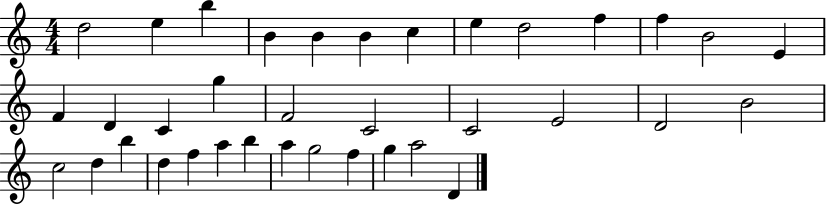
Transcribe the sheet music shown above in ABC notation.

X:1
T:
M:4/4
L:1/8
K:C
d4 e2 b2 | B2 B2 B2 c2 | e2 d4 f2 | f2 B4 E2 |
F2 D2 C2 g2 | F4 C4 | C4 E4 | D4 B4 |
c4 d2 b2 | d2 f2 a2 b2 | a2 g4 f2 | g2 a4 D2 |]